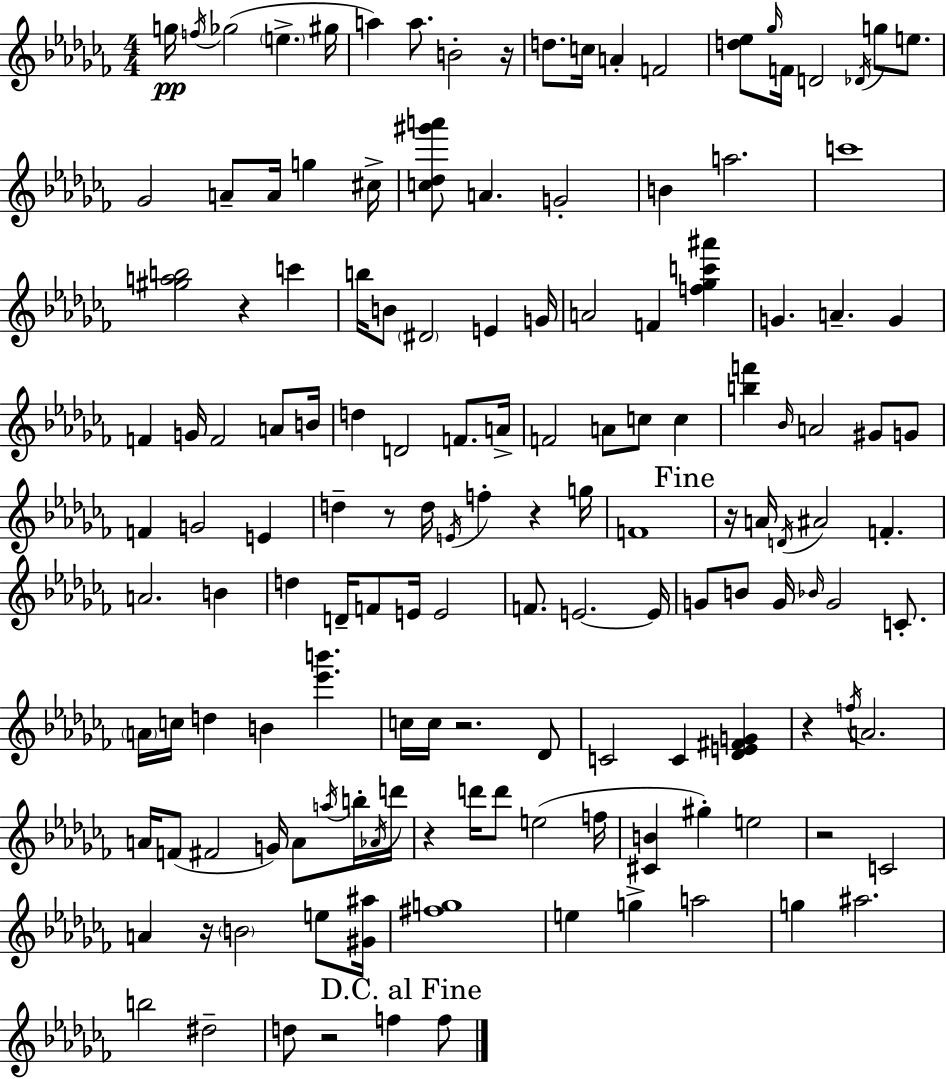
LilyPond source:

{
  \clef treble
  \numericTimeSignature
  \time 4/4
  \key aes \minor
  g''16\pp \acciaccatura { f''16 } ges''2( \parenthesize e''4.-> gis''16 | a''4) a''8. b'2-. r16 | d''8. c''16 a'4-. f'2 | <d'' ees''>8 \grace { ges''16 } f'16 d'2 \acciaccatura { des'16 } g''8 e''8. | \break ges'2 a'8-- a'16 g''4 cis''16-> | <c'' des'' gis''' a'''>8 a'4. g'2-. | b'4 a''2. | c'''1 | \break <gis'' a'' b''>2 r4 c'''4 | b''16 b'8 \parenthesize dis'2 e'4 g'16 | a'2 f'4 <f'' ges'' c''' ais'''>4 | g'4. a'4.-- g'4 | \break f'4 g'16 f'2 a'8 b'16 | d''4 d'2 f'8. a'16-> | f'2 a'8 c''8 c''4 | <b'' f'''>4 \grace { bes'16 } a'2 gis'8 g'8 | \break f'4 g'2 e'4 | d''4-- r8 d''16 \acciaccatura { e'16 } f''4-. r4 g''16 | f'1 | \once \override Score.RehearsalMark.break-visibility = #begin-of-line-invisible \once \override Score.RehearsalMark.self-alignment-X = #RIGHT \mark "Fine" r16 a'16 \acciaccatura { d'16 } ais'2 f'4.-. | \break a'2. b'4 | d''4 d'16-- f'8 e'16 e'2 | f'8. e'2.~ e'16 | g'8 b'8 g'16 \grace { bes'16 } g'2 c'8.-. | \break \parenthesize a'16 c''16 d''4 b'4 <ees''' b'''>4. | c''16 c''16 r2. des'8 | c'2 c'4 <des' e' fis' g'>4 | r4 \acciaccatura { f''16 } a'2. | \break a'16 f'8( fis'2 g'16) a'8 \acciaccatura { a''16 } b''16-. \acciaccatura { aes'16 } d'''16 | r4 d'''16 d'''8 e''2( f''16 | <cis' b'>4 gis''4-.) e''2 | r2 c'2 | \break a'4 r16 \parenthesize b'2 e''8 <gis' ais''>16 | <fis'' g''>1 | e''4 g''4-> a''2 | g''4 ais''2. | \break b''2 dis''2-- | d''8 r2 f''4 f''8 | \once \override Score.RehearsalMark.break-visibility = #begin-of-line-invisible \once \override Score.RehearsalMark.self-alignment-X = #RIGHT \mark "D.C. al Fine" \bar "|."
}